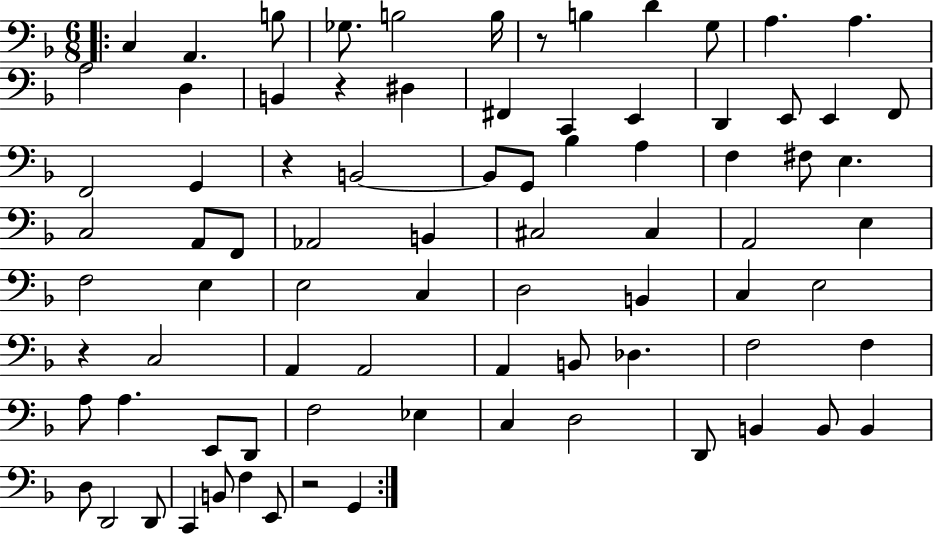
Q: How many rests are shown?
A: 5